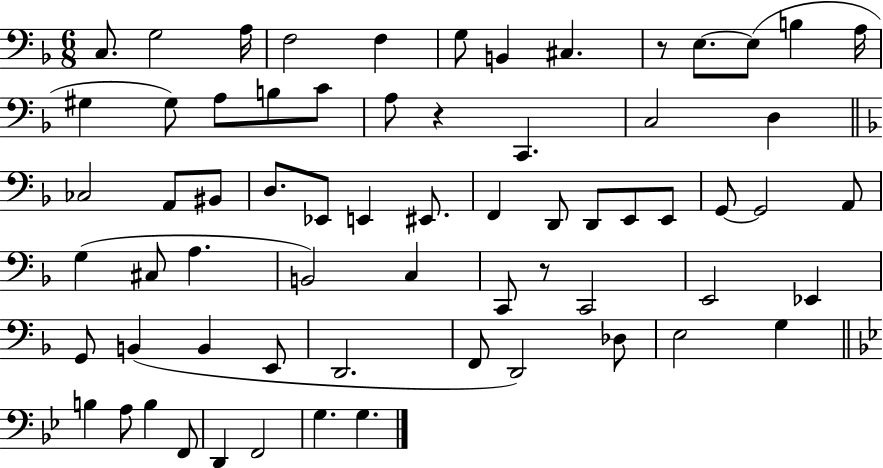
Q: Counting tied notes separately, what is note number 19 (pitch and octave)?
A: C2